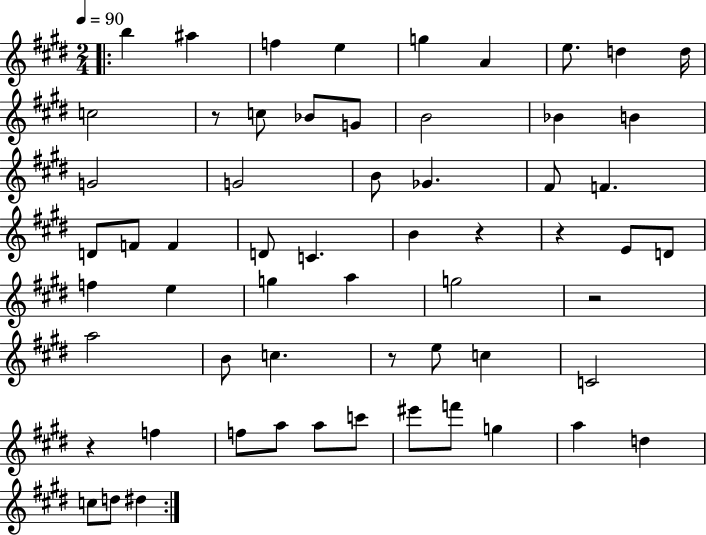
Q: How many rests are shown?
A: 6